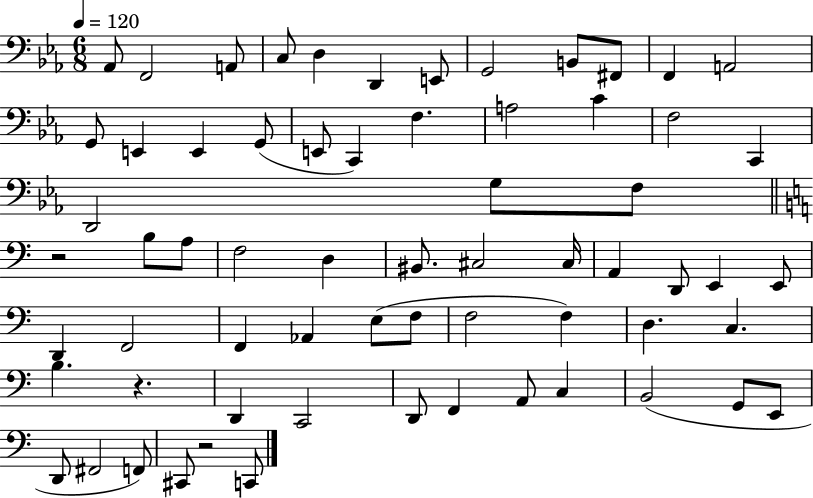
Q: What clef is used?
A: bass